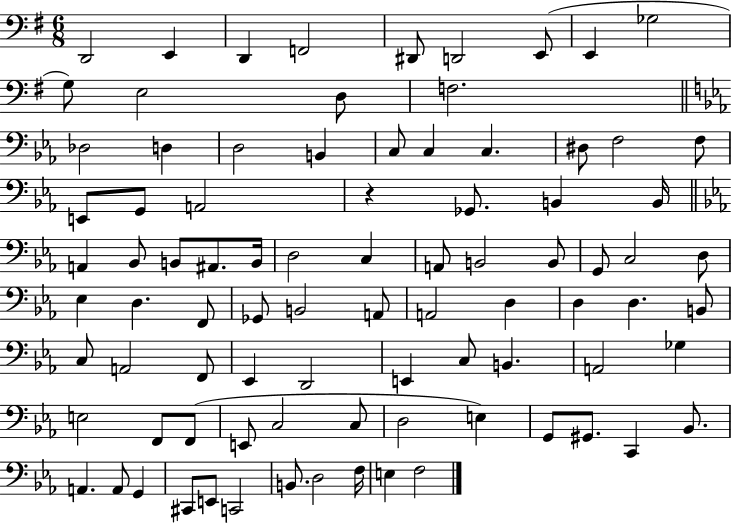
{
  \clef bass
  \numericTimeSignature
  \time 6/8
  \key g \major
  d,2 e,4 | d,4 f,2 | dis,8 d,2 e,8( | e,4 ges2 | \break g8) e2 d8 | f2. | \bar "||" \break \key ees \major des2 d4 | d2 b,4 | c8 c4 c4. | dis8 f2 f8 | \break e,8 g,8 a,2 | r4 ges,8. b,4 b,16 | \bar "||" \break \key c \minor a,4 bes,8 b,8 ais,8. b,16 | d2 c4 | a,8 b,2 b,8 | g,8 c2 d8 | \break ees4 d4. f,8 | ges,8 b,2 a,8 | a,2 d4 | d4 d4. b,8 | \break c8 a,2 f,8 | ees,4 d,2 | e,4 c8 b,4. | a,2 ges4 | \break e2 f,8 f,8( | e,8 c2 c8 | d2 e4) | g,8 gis,8. c,4 bes,8. | \break a,4. a,8 g,4 | cis,8 e,8 c,2 | b,8. d2 f16 | e4 f2 | \break \bar "|."
}